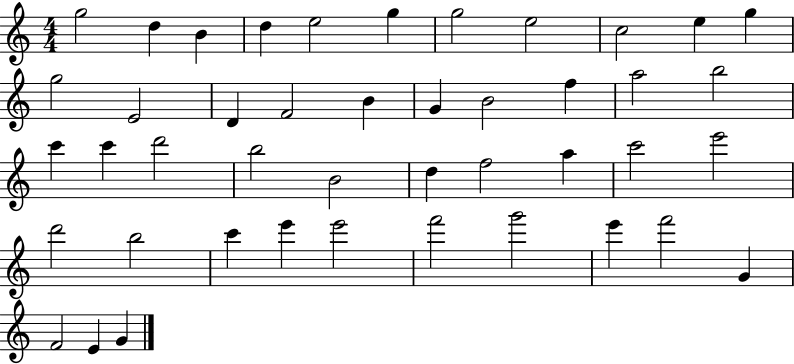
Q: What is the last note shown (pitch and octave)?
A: G4